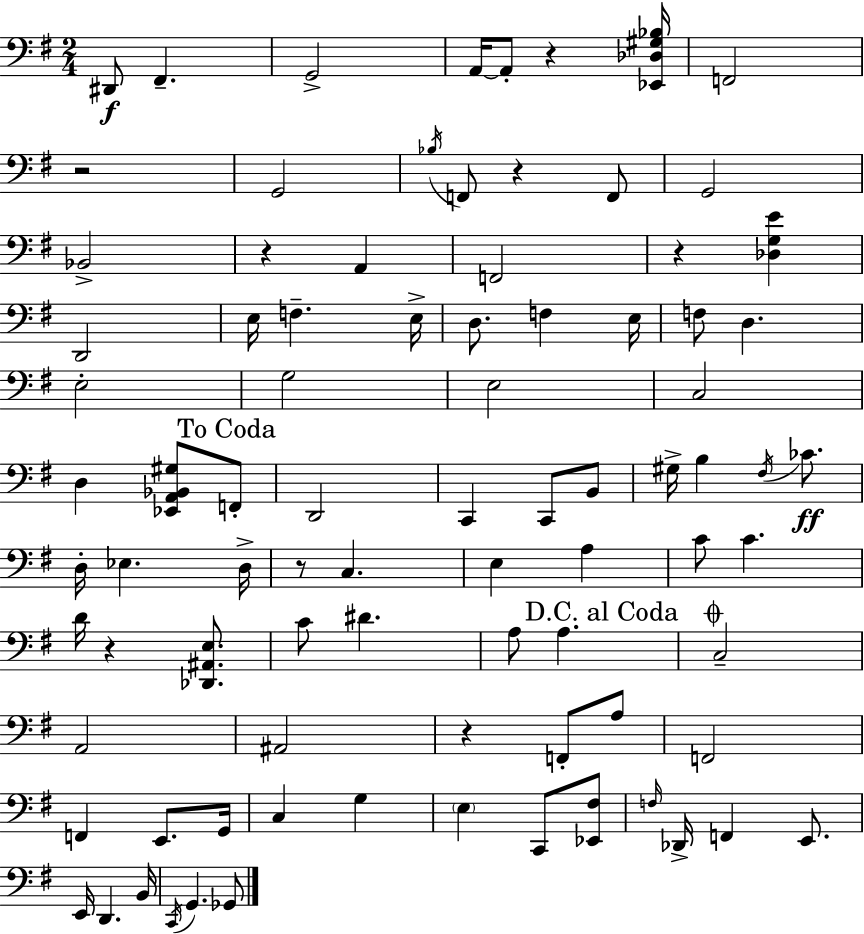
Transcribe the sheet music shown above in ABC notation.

X:1
T:
M:2/4
L:1/8
K:G clef=bass
!f!^D,, !tenuto!F,,3 | !accent!G,,4 | A,,/2- .A,, z2 [_E,,_D,^G,_B,]/2 | =F,,4 |
z4 | G,,4 | {/_B,/2} =F,, z2 =F,, | G,,4 |
!accent!_B,,4 | z2 A,,2 | =F,,4 | z2 [_D,G,E]2 |
D,,4 | E,/2 !tenuto!=F,3 !accent!E,/2 | D,3/2 =F,2 E,/2 | =F, D,3 |
.E,4 | G,4 | E,4 | C,4 |
D,2 [_E,,A,,_B,,^G,] .=F,, "^To Coda"| D,,4 | C,,2 C,, B,, | !accent!^G,/2 B,2 {/F,/2} !ff!_C3/2 |
.D,/2 _E,3 !accent!D,/2 | z C,3 | E,2 A,2 | C C3 |
D/2 z2 [_D,,^A,,E,]3/2 | C ^D3 | A, A,3 "^D.C. al Coda"| !coda!!tenuto!C,4 |
A,,4 | ^A,,4 | z2 .=F,, A, | =F,,4 |
=F,,2 E,,3/2 G,,/2 | C,2 G,2 | E,2 C,, [_E,,F,] | {=F,/2} !accent!_D,,/2 =F,,2 E,,3/2 |
E,,/2 D,,3 B,,/2 | {/C,,/2} G,,3 _G,, |]